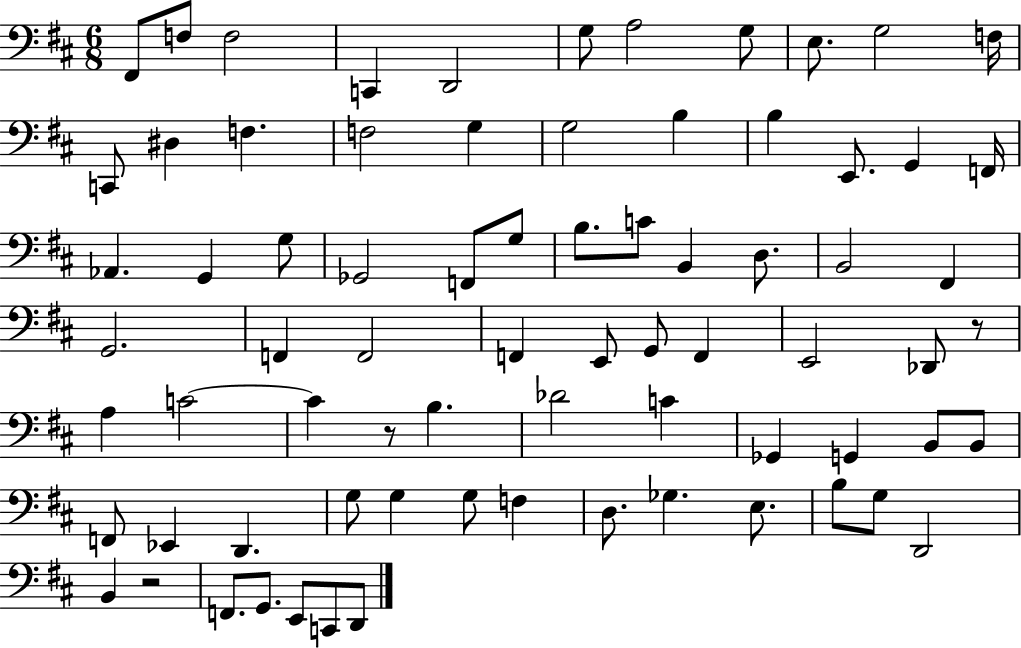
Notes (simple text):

F#2/e F3/e F3/h C2/q D2/h G3/e A3/h G3/e E3/e. G3/h F3/s C2/e D#3/q F3/q. F3/h G3/q G3/h B3/q B3/q E2/e. G2/q F2/s Ab2/q. G2/q G3/e Gb2/h F2/e G3/e B3/e. C4/e B2/q D3/e. B2/h F#2/q G2/h. F2/q F2/h F2/q E2/e G2/e F2/q E2/h Db2/e R/e A3/q C4/h C4/q R/e B3/q. Db4/h C4/q Gb2/q G2/q B2/e B2/e F2/e Eb2/q D2/q. G3/e G3/q G3/e F3/q D3/e. Gb3/q. E3/e. B3/e G3/e D2/h B2/q R/h F2/e. G2/e. E2/e C2/e D2/e